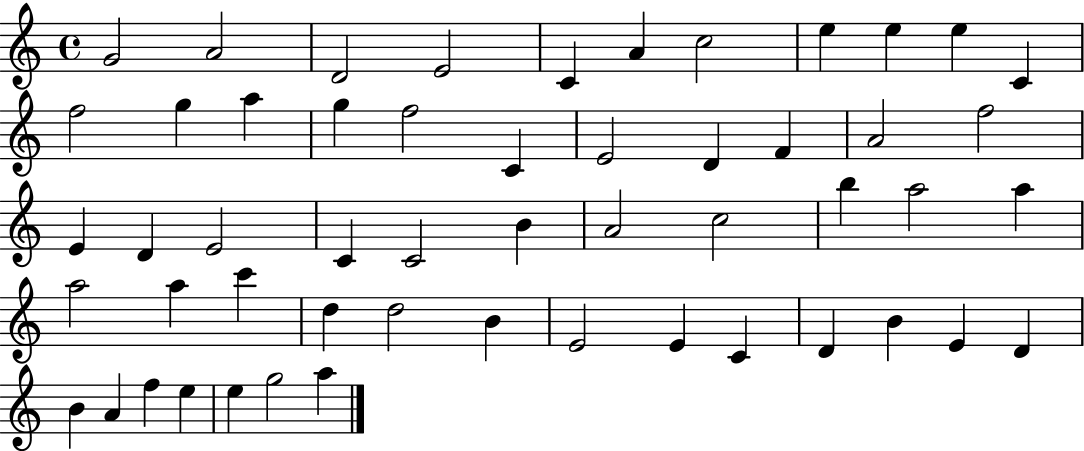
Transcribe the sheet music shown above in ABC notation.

X:1
T:
M:C
L:1/8
K:C
G4 A4 | D4 E4 | C2 A2 c4 | e2 e2 e2 C2 |
f4 g2 a2 | g2 f4 C2 | E4 D2 F2 | A4 f4 |
E2 D2 E4 | C2 C4 B2 | A4 c4 | b2 a4 a2 |
a4 a2 c'2 | d2 d4 B2 | E4 E2 C2 | D2 B2 E2 D2 |
B2 A2 f2 e2 | e2 g4 a2 |]